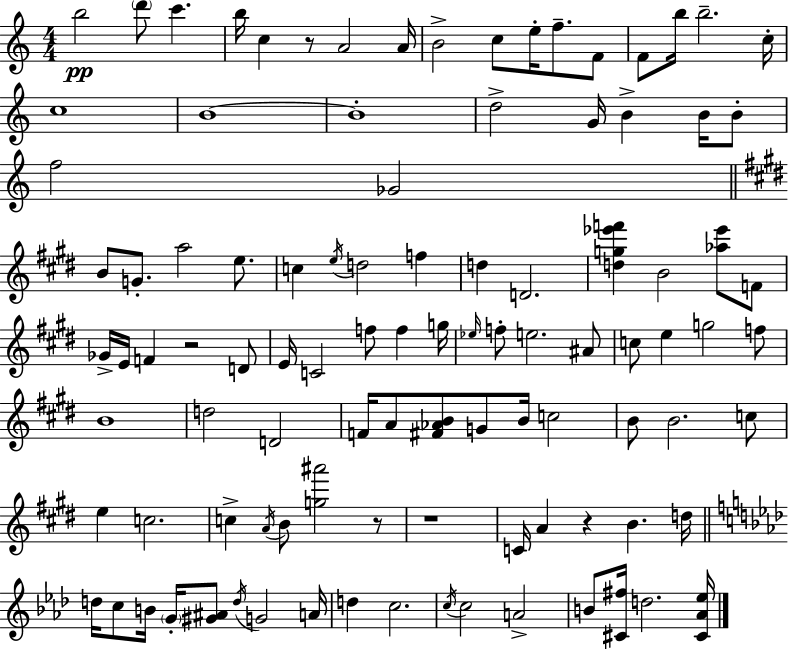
{
  \clef treble
  \numericTimeSignature
  \time 4/4
  \key a \minor
  b''2\pp \parenthesize d'''8 c'''4. | b''16 c''4 r8 a'2 a'16 | b'2-> c''8 e''16-. f''8.-- f'8 | f'8 b''16 b''2.-- c''16-. | \break c''1 | b'1~ | b'1-. | d''2-> g'16 b'4-> b'16 b'8-. | \break f''2 ges'2 | \bar "||" \break \key e \major b'8 g'8.-. a''2 e''8. | c''4 \acciaccatura { e''16 } d''2 f''4 | d''4 d'2. | <d'' g'' ees''' f'''>4 b'2 <aes'' ees'''>8 f'8 | \break ges'16-> e'16 f'4 r2 d'8 | e'16 c'2 f''8 f''4 g''16 | \grace { ees''16 } f''8-. e''2. ais'8 | c''8 e''4 g''2 f''8 | \break b'1 | d''2 d'2 | f'16 a'8 <fis' aes' b'>8 g'8 b'16 c''2 | b'8 b'2. c''8 | \break e''4 c''2. | c''4-> \acciaccatura { a'16 } b'8 <g'' ais'''>2 r8 | r1 | c'16 a'4 r4 b'4. d''16 | \break \bar "||" \break \key aes \major d''16 c''8 b'16 \parenthesize g'16-. <gis' ais'>8 \acciaccatura { d''16 } g'2 a'16 | d''4 c''2. | \acciaccatura { c''16 } c''2 a'2-> | b'8 <cis' fis''>16 d''2. <cis' aes' ees''>16 | \break \bar "|."
}